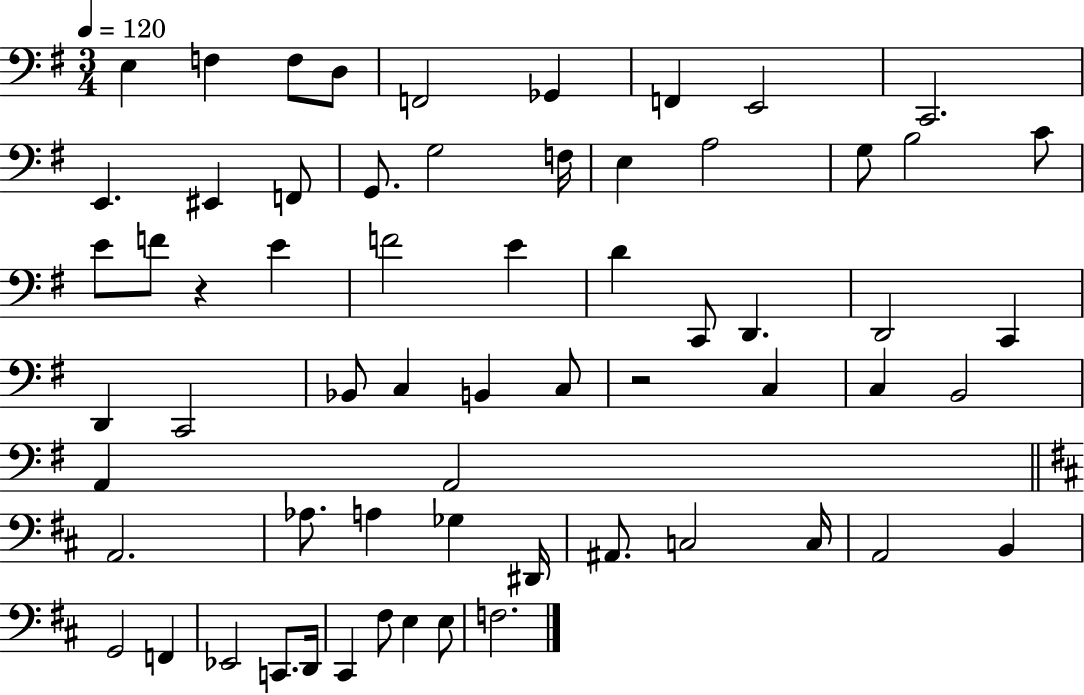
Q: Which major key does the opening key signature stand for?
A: G major